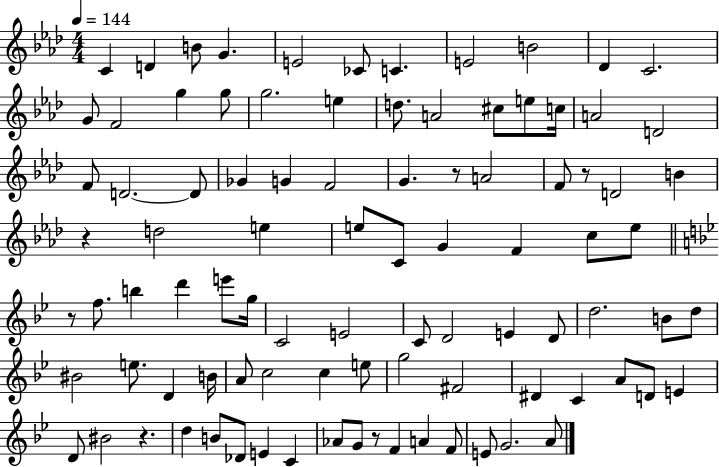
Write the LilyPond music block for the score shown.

{
  \clef treble
  \numericTimeSignature
  \time 4/4
  \key aes \major
  \tempo 4 = 144
  c'4 d'4 b'8 g'4. | e'2 ces'8 c'4. | e'2 b'2 | des'4 c'2. | \break g'8 f'2 g''4 g''8 | g''2. e''4 | d''8. a'2 cis''8 e''8 c''16 | a'2 d'2 | \break f'8 d'2.~ d'8 | ges'4 g'4 f'2 | g'4. r8 a'2 | f'8 r8 d'2 b'4 | \break r4 d''2 e''4 | e''8 c'8 g'4 f'4 c''8 e''8 | \bar "||" \break \key g \minor r8 f''8. b''4 d'''4 e'''8 g''16 | c'2 e'2 | c'8 d'2 e'4 d'8 | d''2. b'8 d''8 | \break bis'2 e''8. d'4 b'16 | a'8 c''2 c''4 e''8 | g''2 fis'2 | dis'4 c'4 a'8 d'8 e'4 | \break d'8 bis'2 r4. | d''4 b'8 des'8 e'4 c'4 | aes'8 g'8 r8 f'4 a'4 f'8 | e'8 g'2. a'8 | \break \bar "|."
}